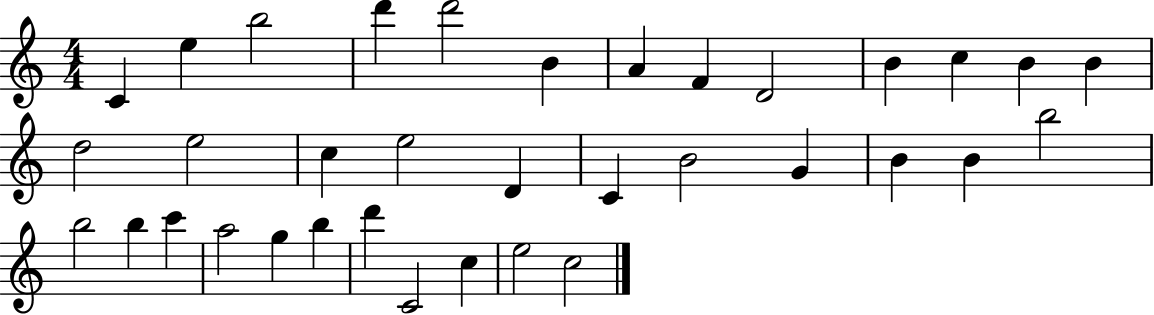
X:1
T:
M:4/4
L:1/8
K:C
C2 e2 b4 | d'2 d'4 B2 | A2 F2 D4 | B2 c2 B2 B2 |
d4 e4 | c2 e4 D2 | C2 B4 G2 | B2 B2 b4 |
b4 b2 c'2 | a4 g2 b2 | d'2 C4 c2 | e4 c4 |]